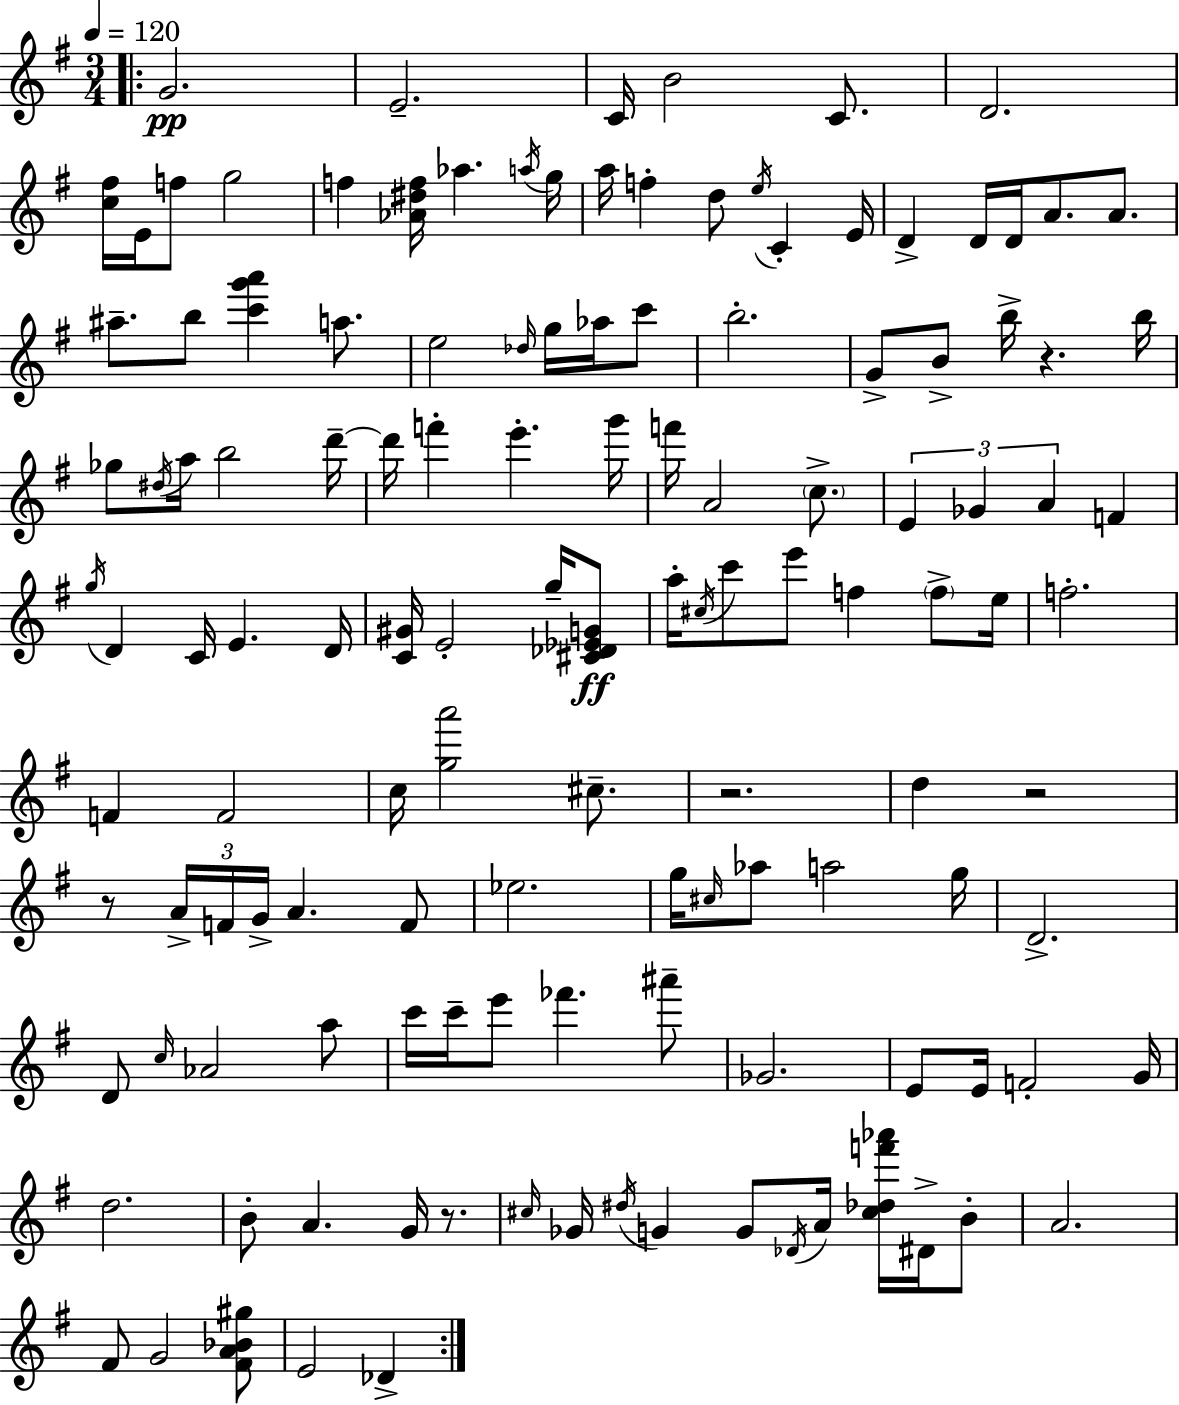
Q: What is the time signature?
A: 3/4